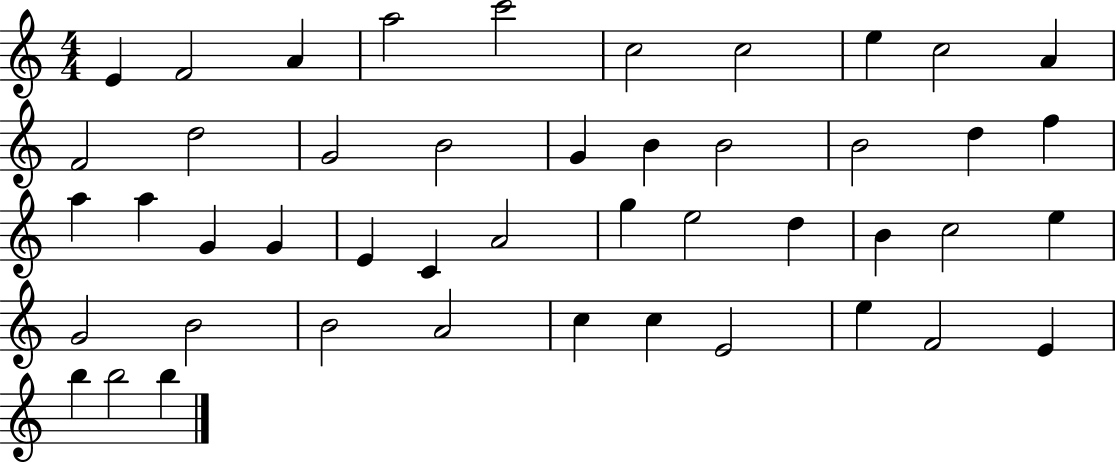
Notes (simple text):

E4/q F4/h A4/q A5/h C6/h C5/h C5/h E5/q C5/h A4/q F4/h D5/h G4/h B4/h G4/q B4/q B4/h B4/h D5/q F5/q A5/q A5/q G4/q G4/q E4/q C4/q A4/h G5/q E5/h D5/q B4/q C5/h E5/q G4/h B4/h B4/h A4/h C5/q C5/q E4/h E5/q F4/h E4/q B5/q B5/h B5/q